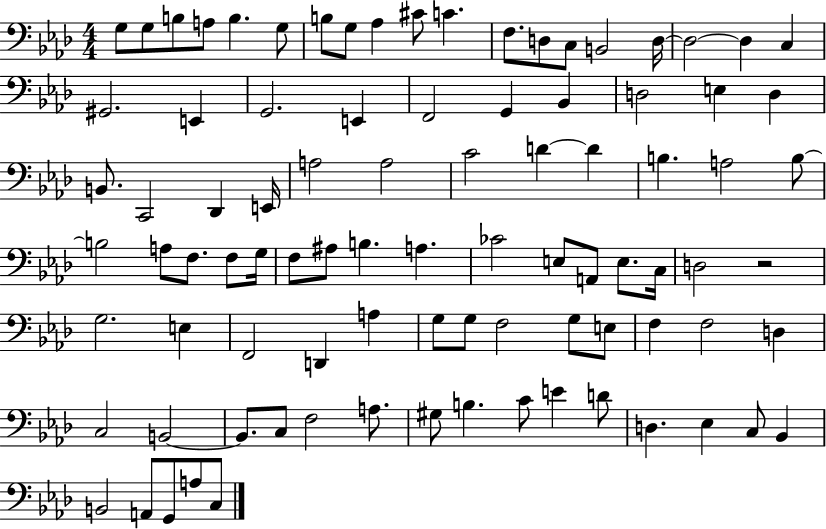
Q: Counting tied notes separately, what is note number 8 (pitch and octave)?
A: G3